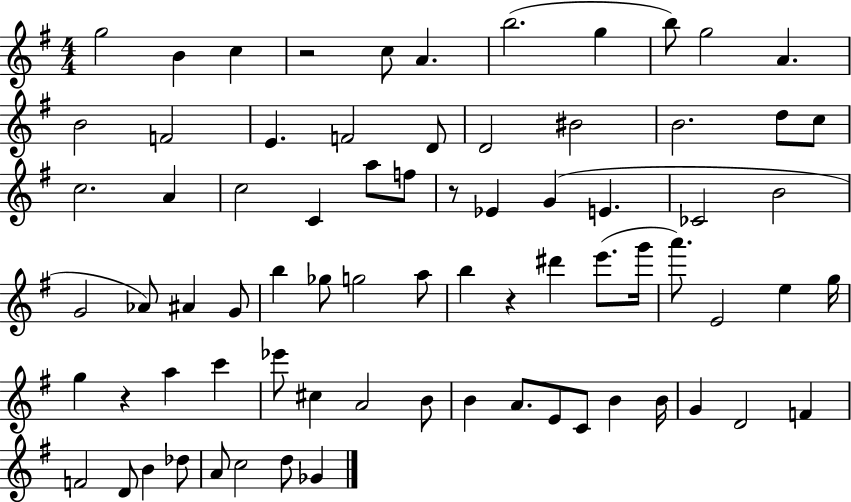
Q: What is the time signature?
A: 4/4